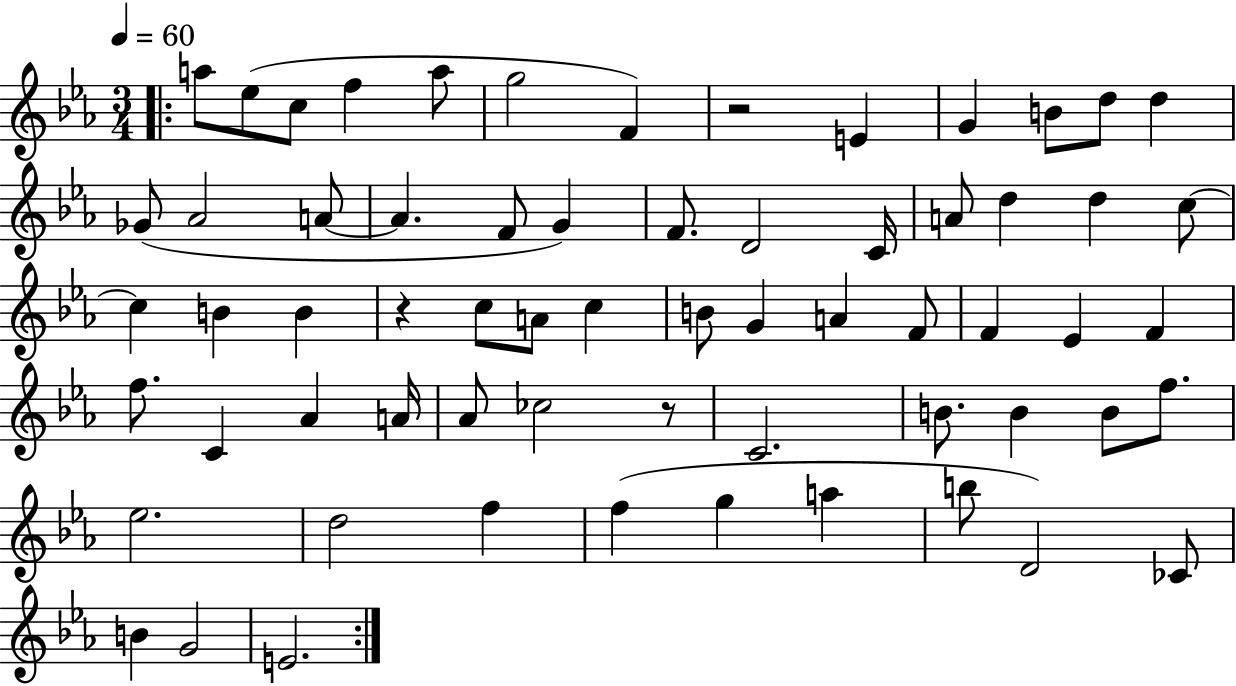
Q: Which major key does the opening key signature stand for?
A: Eb major